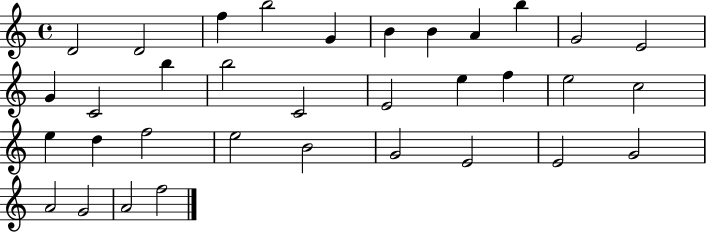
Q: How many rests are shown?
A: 0